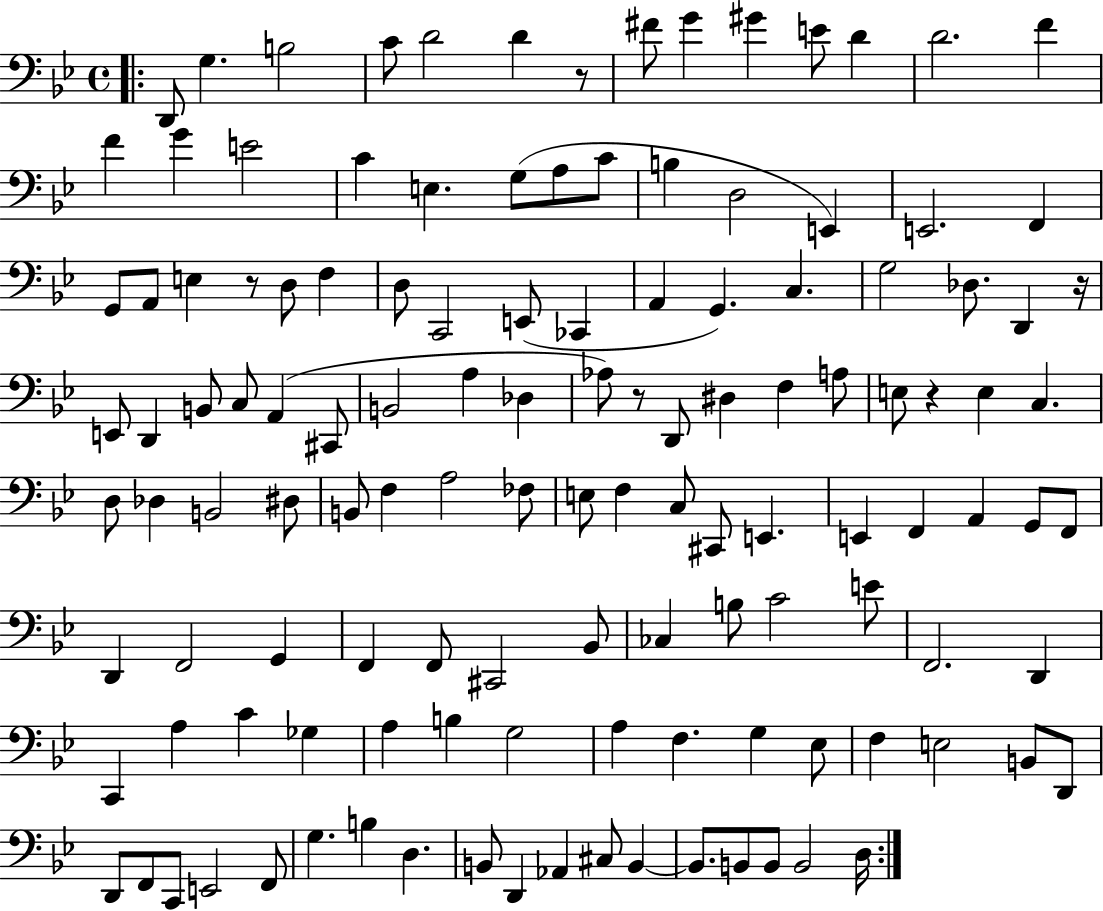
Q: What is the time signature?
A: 4/4